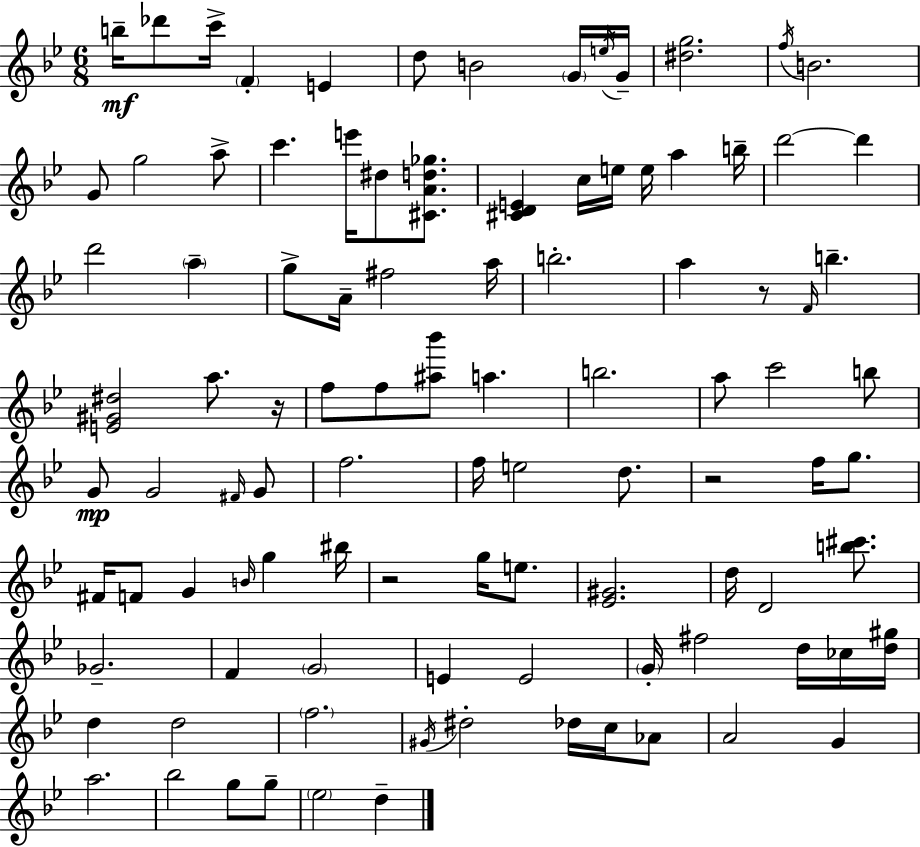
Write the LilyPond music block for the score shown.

{
  \clef treble
  \numericTimeSignature
  \time 6/8
  \key bes \major
  b''16--\mf des'''8 c'''16-> \parenthesize f'4-. e'4 | d''8 b'2 \parenthesize g'16 \acciaccatura { e''16 } g'16-- | <dis'' g''>2. | \acciaccatura { f''16 } b'2. | \break g'8 g''2 a''8-> | c'''4. e'''16 dis''8 <cis' a' d'' ges''>8. | <cis' d' e'>4 c''16 e''16 e''16 a''4 b''16-- | d'''2~ d'''4 | \break d'''2 \parenthesize a''4-- | g''8-> a'16-- fis''2 a''16 | b''2.-. | a''4 r8 \grace { f'16 } b''4.-- | \break <e' gis' dis''>2 a''8. r16 | f''8 f''8 <ais'' bes'''>8 a''4. | b''2. | a''8 c'''2 b''8 | \break g'8\mp g'2 \grace { fis'16 } g'8 | f''2. | f''16 e''2 d''8. | r2 f''16 g''8. | \break fis'16 f'8 g'4 \grace { b'16 } g''4 bis''16 | r2 g''16 e''8. | <ees' gis'>2. | d''16 d'2 <b'' cis'''>8. | \break ges'2.-- | f'4 \parenthesize g'2 | e'4 e'2 | \parenthesize g'16-. fis''2 d''16 ces''16 <d'' gis''>16 | \break d''4 d''2 | \parenthesize f''2. | \acciaccatura { gis'16 } dis''2-. des''16 c''16 aes'8 | a'2 g'4 | \break a''2. | bes''2 g''8 g''8-- | \parenthesize ees''2 d''4-- | \bar "|."
}